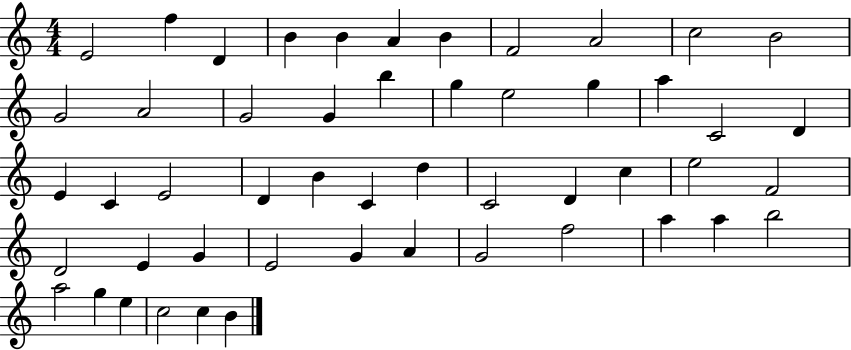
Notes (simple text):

E4/h F5/q D4/q B4/q B4/q A4/q B4/q F4/h A4/h C5/h B4/h G4/h A4/h G4/h G4/q B5/q G5/q E5/h G5/q A5/q C4/h D4/q E4/q C4/q E4/h D4/q B4/q C4/q D5/q C4/h D4/q C5/q E5/h F4/h D4/h E4/q G4/q E4/h G4/q A4/q G4/h F5/h A5/q A5/q B5/h A5/h G5/q E5/q C5/h C5/q B4/q